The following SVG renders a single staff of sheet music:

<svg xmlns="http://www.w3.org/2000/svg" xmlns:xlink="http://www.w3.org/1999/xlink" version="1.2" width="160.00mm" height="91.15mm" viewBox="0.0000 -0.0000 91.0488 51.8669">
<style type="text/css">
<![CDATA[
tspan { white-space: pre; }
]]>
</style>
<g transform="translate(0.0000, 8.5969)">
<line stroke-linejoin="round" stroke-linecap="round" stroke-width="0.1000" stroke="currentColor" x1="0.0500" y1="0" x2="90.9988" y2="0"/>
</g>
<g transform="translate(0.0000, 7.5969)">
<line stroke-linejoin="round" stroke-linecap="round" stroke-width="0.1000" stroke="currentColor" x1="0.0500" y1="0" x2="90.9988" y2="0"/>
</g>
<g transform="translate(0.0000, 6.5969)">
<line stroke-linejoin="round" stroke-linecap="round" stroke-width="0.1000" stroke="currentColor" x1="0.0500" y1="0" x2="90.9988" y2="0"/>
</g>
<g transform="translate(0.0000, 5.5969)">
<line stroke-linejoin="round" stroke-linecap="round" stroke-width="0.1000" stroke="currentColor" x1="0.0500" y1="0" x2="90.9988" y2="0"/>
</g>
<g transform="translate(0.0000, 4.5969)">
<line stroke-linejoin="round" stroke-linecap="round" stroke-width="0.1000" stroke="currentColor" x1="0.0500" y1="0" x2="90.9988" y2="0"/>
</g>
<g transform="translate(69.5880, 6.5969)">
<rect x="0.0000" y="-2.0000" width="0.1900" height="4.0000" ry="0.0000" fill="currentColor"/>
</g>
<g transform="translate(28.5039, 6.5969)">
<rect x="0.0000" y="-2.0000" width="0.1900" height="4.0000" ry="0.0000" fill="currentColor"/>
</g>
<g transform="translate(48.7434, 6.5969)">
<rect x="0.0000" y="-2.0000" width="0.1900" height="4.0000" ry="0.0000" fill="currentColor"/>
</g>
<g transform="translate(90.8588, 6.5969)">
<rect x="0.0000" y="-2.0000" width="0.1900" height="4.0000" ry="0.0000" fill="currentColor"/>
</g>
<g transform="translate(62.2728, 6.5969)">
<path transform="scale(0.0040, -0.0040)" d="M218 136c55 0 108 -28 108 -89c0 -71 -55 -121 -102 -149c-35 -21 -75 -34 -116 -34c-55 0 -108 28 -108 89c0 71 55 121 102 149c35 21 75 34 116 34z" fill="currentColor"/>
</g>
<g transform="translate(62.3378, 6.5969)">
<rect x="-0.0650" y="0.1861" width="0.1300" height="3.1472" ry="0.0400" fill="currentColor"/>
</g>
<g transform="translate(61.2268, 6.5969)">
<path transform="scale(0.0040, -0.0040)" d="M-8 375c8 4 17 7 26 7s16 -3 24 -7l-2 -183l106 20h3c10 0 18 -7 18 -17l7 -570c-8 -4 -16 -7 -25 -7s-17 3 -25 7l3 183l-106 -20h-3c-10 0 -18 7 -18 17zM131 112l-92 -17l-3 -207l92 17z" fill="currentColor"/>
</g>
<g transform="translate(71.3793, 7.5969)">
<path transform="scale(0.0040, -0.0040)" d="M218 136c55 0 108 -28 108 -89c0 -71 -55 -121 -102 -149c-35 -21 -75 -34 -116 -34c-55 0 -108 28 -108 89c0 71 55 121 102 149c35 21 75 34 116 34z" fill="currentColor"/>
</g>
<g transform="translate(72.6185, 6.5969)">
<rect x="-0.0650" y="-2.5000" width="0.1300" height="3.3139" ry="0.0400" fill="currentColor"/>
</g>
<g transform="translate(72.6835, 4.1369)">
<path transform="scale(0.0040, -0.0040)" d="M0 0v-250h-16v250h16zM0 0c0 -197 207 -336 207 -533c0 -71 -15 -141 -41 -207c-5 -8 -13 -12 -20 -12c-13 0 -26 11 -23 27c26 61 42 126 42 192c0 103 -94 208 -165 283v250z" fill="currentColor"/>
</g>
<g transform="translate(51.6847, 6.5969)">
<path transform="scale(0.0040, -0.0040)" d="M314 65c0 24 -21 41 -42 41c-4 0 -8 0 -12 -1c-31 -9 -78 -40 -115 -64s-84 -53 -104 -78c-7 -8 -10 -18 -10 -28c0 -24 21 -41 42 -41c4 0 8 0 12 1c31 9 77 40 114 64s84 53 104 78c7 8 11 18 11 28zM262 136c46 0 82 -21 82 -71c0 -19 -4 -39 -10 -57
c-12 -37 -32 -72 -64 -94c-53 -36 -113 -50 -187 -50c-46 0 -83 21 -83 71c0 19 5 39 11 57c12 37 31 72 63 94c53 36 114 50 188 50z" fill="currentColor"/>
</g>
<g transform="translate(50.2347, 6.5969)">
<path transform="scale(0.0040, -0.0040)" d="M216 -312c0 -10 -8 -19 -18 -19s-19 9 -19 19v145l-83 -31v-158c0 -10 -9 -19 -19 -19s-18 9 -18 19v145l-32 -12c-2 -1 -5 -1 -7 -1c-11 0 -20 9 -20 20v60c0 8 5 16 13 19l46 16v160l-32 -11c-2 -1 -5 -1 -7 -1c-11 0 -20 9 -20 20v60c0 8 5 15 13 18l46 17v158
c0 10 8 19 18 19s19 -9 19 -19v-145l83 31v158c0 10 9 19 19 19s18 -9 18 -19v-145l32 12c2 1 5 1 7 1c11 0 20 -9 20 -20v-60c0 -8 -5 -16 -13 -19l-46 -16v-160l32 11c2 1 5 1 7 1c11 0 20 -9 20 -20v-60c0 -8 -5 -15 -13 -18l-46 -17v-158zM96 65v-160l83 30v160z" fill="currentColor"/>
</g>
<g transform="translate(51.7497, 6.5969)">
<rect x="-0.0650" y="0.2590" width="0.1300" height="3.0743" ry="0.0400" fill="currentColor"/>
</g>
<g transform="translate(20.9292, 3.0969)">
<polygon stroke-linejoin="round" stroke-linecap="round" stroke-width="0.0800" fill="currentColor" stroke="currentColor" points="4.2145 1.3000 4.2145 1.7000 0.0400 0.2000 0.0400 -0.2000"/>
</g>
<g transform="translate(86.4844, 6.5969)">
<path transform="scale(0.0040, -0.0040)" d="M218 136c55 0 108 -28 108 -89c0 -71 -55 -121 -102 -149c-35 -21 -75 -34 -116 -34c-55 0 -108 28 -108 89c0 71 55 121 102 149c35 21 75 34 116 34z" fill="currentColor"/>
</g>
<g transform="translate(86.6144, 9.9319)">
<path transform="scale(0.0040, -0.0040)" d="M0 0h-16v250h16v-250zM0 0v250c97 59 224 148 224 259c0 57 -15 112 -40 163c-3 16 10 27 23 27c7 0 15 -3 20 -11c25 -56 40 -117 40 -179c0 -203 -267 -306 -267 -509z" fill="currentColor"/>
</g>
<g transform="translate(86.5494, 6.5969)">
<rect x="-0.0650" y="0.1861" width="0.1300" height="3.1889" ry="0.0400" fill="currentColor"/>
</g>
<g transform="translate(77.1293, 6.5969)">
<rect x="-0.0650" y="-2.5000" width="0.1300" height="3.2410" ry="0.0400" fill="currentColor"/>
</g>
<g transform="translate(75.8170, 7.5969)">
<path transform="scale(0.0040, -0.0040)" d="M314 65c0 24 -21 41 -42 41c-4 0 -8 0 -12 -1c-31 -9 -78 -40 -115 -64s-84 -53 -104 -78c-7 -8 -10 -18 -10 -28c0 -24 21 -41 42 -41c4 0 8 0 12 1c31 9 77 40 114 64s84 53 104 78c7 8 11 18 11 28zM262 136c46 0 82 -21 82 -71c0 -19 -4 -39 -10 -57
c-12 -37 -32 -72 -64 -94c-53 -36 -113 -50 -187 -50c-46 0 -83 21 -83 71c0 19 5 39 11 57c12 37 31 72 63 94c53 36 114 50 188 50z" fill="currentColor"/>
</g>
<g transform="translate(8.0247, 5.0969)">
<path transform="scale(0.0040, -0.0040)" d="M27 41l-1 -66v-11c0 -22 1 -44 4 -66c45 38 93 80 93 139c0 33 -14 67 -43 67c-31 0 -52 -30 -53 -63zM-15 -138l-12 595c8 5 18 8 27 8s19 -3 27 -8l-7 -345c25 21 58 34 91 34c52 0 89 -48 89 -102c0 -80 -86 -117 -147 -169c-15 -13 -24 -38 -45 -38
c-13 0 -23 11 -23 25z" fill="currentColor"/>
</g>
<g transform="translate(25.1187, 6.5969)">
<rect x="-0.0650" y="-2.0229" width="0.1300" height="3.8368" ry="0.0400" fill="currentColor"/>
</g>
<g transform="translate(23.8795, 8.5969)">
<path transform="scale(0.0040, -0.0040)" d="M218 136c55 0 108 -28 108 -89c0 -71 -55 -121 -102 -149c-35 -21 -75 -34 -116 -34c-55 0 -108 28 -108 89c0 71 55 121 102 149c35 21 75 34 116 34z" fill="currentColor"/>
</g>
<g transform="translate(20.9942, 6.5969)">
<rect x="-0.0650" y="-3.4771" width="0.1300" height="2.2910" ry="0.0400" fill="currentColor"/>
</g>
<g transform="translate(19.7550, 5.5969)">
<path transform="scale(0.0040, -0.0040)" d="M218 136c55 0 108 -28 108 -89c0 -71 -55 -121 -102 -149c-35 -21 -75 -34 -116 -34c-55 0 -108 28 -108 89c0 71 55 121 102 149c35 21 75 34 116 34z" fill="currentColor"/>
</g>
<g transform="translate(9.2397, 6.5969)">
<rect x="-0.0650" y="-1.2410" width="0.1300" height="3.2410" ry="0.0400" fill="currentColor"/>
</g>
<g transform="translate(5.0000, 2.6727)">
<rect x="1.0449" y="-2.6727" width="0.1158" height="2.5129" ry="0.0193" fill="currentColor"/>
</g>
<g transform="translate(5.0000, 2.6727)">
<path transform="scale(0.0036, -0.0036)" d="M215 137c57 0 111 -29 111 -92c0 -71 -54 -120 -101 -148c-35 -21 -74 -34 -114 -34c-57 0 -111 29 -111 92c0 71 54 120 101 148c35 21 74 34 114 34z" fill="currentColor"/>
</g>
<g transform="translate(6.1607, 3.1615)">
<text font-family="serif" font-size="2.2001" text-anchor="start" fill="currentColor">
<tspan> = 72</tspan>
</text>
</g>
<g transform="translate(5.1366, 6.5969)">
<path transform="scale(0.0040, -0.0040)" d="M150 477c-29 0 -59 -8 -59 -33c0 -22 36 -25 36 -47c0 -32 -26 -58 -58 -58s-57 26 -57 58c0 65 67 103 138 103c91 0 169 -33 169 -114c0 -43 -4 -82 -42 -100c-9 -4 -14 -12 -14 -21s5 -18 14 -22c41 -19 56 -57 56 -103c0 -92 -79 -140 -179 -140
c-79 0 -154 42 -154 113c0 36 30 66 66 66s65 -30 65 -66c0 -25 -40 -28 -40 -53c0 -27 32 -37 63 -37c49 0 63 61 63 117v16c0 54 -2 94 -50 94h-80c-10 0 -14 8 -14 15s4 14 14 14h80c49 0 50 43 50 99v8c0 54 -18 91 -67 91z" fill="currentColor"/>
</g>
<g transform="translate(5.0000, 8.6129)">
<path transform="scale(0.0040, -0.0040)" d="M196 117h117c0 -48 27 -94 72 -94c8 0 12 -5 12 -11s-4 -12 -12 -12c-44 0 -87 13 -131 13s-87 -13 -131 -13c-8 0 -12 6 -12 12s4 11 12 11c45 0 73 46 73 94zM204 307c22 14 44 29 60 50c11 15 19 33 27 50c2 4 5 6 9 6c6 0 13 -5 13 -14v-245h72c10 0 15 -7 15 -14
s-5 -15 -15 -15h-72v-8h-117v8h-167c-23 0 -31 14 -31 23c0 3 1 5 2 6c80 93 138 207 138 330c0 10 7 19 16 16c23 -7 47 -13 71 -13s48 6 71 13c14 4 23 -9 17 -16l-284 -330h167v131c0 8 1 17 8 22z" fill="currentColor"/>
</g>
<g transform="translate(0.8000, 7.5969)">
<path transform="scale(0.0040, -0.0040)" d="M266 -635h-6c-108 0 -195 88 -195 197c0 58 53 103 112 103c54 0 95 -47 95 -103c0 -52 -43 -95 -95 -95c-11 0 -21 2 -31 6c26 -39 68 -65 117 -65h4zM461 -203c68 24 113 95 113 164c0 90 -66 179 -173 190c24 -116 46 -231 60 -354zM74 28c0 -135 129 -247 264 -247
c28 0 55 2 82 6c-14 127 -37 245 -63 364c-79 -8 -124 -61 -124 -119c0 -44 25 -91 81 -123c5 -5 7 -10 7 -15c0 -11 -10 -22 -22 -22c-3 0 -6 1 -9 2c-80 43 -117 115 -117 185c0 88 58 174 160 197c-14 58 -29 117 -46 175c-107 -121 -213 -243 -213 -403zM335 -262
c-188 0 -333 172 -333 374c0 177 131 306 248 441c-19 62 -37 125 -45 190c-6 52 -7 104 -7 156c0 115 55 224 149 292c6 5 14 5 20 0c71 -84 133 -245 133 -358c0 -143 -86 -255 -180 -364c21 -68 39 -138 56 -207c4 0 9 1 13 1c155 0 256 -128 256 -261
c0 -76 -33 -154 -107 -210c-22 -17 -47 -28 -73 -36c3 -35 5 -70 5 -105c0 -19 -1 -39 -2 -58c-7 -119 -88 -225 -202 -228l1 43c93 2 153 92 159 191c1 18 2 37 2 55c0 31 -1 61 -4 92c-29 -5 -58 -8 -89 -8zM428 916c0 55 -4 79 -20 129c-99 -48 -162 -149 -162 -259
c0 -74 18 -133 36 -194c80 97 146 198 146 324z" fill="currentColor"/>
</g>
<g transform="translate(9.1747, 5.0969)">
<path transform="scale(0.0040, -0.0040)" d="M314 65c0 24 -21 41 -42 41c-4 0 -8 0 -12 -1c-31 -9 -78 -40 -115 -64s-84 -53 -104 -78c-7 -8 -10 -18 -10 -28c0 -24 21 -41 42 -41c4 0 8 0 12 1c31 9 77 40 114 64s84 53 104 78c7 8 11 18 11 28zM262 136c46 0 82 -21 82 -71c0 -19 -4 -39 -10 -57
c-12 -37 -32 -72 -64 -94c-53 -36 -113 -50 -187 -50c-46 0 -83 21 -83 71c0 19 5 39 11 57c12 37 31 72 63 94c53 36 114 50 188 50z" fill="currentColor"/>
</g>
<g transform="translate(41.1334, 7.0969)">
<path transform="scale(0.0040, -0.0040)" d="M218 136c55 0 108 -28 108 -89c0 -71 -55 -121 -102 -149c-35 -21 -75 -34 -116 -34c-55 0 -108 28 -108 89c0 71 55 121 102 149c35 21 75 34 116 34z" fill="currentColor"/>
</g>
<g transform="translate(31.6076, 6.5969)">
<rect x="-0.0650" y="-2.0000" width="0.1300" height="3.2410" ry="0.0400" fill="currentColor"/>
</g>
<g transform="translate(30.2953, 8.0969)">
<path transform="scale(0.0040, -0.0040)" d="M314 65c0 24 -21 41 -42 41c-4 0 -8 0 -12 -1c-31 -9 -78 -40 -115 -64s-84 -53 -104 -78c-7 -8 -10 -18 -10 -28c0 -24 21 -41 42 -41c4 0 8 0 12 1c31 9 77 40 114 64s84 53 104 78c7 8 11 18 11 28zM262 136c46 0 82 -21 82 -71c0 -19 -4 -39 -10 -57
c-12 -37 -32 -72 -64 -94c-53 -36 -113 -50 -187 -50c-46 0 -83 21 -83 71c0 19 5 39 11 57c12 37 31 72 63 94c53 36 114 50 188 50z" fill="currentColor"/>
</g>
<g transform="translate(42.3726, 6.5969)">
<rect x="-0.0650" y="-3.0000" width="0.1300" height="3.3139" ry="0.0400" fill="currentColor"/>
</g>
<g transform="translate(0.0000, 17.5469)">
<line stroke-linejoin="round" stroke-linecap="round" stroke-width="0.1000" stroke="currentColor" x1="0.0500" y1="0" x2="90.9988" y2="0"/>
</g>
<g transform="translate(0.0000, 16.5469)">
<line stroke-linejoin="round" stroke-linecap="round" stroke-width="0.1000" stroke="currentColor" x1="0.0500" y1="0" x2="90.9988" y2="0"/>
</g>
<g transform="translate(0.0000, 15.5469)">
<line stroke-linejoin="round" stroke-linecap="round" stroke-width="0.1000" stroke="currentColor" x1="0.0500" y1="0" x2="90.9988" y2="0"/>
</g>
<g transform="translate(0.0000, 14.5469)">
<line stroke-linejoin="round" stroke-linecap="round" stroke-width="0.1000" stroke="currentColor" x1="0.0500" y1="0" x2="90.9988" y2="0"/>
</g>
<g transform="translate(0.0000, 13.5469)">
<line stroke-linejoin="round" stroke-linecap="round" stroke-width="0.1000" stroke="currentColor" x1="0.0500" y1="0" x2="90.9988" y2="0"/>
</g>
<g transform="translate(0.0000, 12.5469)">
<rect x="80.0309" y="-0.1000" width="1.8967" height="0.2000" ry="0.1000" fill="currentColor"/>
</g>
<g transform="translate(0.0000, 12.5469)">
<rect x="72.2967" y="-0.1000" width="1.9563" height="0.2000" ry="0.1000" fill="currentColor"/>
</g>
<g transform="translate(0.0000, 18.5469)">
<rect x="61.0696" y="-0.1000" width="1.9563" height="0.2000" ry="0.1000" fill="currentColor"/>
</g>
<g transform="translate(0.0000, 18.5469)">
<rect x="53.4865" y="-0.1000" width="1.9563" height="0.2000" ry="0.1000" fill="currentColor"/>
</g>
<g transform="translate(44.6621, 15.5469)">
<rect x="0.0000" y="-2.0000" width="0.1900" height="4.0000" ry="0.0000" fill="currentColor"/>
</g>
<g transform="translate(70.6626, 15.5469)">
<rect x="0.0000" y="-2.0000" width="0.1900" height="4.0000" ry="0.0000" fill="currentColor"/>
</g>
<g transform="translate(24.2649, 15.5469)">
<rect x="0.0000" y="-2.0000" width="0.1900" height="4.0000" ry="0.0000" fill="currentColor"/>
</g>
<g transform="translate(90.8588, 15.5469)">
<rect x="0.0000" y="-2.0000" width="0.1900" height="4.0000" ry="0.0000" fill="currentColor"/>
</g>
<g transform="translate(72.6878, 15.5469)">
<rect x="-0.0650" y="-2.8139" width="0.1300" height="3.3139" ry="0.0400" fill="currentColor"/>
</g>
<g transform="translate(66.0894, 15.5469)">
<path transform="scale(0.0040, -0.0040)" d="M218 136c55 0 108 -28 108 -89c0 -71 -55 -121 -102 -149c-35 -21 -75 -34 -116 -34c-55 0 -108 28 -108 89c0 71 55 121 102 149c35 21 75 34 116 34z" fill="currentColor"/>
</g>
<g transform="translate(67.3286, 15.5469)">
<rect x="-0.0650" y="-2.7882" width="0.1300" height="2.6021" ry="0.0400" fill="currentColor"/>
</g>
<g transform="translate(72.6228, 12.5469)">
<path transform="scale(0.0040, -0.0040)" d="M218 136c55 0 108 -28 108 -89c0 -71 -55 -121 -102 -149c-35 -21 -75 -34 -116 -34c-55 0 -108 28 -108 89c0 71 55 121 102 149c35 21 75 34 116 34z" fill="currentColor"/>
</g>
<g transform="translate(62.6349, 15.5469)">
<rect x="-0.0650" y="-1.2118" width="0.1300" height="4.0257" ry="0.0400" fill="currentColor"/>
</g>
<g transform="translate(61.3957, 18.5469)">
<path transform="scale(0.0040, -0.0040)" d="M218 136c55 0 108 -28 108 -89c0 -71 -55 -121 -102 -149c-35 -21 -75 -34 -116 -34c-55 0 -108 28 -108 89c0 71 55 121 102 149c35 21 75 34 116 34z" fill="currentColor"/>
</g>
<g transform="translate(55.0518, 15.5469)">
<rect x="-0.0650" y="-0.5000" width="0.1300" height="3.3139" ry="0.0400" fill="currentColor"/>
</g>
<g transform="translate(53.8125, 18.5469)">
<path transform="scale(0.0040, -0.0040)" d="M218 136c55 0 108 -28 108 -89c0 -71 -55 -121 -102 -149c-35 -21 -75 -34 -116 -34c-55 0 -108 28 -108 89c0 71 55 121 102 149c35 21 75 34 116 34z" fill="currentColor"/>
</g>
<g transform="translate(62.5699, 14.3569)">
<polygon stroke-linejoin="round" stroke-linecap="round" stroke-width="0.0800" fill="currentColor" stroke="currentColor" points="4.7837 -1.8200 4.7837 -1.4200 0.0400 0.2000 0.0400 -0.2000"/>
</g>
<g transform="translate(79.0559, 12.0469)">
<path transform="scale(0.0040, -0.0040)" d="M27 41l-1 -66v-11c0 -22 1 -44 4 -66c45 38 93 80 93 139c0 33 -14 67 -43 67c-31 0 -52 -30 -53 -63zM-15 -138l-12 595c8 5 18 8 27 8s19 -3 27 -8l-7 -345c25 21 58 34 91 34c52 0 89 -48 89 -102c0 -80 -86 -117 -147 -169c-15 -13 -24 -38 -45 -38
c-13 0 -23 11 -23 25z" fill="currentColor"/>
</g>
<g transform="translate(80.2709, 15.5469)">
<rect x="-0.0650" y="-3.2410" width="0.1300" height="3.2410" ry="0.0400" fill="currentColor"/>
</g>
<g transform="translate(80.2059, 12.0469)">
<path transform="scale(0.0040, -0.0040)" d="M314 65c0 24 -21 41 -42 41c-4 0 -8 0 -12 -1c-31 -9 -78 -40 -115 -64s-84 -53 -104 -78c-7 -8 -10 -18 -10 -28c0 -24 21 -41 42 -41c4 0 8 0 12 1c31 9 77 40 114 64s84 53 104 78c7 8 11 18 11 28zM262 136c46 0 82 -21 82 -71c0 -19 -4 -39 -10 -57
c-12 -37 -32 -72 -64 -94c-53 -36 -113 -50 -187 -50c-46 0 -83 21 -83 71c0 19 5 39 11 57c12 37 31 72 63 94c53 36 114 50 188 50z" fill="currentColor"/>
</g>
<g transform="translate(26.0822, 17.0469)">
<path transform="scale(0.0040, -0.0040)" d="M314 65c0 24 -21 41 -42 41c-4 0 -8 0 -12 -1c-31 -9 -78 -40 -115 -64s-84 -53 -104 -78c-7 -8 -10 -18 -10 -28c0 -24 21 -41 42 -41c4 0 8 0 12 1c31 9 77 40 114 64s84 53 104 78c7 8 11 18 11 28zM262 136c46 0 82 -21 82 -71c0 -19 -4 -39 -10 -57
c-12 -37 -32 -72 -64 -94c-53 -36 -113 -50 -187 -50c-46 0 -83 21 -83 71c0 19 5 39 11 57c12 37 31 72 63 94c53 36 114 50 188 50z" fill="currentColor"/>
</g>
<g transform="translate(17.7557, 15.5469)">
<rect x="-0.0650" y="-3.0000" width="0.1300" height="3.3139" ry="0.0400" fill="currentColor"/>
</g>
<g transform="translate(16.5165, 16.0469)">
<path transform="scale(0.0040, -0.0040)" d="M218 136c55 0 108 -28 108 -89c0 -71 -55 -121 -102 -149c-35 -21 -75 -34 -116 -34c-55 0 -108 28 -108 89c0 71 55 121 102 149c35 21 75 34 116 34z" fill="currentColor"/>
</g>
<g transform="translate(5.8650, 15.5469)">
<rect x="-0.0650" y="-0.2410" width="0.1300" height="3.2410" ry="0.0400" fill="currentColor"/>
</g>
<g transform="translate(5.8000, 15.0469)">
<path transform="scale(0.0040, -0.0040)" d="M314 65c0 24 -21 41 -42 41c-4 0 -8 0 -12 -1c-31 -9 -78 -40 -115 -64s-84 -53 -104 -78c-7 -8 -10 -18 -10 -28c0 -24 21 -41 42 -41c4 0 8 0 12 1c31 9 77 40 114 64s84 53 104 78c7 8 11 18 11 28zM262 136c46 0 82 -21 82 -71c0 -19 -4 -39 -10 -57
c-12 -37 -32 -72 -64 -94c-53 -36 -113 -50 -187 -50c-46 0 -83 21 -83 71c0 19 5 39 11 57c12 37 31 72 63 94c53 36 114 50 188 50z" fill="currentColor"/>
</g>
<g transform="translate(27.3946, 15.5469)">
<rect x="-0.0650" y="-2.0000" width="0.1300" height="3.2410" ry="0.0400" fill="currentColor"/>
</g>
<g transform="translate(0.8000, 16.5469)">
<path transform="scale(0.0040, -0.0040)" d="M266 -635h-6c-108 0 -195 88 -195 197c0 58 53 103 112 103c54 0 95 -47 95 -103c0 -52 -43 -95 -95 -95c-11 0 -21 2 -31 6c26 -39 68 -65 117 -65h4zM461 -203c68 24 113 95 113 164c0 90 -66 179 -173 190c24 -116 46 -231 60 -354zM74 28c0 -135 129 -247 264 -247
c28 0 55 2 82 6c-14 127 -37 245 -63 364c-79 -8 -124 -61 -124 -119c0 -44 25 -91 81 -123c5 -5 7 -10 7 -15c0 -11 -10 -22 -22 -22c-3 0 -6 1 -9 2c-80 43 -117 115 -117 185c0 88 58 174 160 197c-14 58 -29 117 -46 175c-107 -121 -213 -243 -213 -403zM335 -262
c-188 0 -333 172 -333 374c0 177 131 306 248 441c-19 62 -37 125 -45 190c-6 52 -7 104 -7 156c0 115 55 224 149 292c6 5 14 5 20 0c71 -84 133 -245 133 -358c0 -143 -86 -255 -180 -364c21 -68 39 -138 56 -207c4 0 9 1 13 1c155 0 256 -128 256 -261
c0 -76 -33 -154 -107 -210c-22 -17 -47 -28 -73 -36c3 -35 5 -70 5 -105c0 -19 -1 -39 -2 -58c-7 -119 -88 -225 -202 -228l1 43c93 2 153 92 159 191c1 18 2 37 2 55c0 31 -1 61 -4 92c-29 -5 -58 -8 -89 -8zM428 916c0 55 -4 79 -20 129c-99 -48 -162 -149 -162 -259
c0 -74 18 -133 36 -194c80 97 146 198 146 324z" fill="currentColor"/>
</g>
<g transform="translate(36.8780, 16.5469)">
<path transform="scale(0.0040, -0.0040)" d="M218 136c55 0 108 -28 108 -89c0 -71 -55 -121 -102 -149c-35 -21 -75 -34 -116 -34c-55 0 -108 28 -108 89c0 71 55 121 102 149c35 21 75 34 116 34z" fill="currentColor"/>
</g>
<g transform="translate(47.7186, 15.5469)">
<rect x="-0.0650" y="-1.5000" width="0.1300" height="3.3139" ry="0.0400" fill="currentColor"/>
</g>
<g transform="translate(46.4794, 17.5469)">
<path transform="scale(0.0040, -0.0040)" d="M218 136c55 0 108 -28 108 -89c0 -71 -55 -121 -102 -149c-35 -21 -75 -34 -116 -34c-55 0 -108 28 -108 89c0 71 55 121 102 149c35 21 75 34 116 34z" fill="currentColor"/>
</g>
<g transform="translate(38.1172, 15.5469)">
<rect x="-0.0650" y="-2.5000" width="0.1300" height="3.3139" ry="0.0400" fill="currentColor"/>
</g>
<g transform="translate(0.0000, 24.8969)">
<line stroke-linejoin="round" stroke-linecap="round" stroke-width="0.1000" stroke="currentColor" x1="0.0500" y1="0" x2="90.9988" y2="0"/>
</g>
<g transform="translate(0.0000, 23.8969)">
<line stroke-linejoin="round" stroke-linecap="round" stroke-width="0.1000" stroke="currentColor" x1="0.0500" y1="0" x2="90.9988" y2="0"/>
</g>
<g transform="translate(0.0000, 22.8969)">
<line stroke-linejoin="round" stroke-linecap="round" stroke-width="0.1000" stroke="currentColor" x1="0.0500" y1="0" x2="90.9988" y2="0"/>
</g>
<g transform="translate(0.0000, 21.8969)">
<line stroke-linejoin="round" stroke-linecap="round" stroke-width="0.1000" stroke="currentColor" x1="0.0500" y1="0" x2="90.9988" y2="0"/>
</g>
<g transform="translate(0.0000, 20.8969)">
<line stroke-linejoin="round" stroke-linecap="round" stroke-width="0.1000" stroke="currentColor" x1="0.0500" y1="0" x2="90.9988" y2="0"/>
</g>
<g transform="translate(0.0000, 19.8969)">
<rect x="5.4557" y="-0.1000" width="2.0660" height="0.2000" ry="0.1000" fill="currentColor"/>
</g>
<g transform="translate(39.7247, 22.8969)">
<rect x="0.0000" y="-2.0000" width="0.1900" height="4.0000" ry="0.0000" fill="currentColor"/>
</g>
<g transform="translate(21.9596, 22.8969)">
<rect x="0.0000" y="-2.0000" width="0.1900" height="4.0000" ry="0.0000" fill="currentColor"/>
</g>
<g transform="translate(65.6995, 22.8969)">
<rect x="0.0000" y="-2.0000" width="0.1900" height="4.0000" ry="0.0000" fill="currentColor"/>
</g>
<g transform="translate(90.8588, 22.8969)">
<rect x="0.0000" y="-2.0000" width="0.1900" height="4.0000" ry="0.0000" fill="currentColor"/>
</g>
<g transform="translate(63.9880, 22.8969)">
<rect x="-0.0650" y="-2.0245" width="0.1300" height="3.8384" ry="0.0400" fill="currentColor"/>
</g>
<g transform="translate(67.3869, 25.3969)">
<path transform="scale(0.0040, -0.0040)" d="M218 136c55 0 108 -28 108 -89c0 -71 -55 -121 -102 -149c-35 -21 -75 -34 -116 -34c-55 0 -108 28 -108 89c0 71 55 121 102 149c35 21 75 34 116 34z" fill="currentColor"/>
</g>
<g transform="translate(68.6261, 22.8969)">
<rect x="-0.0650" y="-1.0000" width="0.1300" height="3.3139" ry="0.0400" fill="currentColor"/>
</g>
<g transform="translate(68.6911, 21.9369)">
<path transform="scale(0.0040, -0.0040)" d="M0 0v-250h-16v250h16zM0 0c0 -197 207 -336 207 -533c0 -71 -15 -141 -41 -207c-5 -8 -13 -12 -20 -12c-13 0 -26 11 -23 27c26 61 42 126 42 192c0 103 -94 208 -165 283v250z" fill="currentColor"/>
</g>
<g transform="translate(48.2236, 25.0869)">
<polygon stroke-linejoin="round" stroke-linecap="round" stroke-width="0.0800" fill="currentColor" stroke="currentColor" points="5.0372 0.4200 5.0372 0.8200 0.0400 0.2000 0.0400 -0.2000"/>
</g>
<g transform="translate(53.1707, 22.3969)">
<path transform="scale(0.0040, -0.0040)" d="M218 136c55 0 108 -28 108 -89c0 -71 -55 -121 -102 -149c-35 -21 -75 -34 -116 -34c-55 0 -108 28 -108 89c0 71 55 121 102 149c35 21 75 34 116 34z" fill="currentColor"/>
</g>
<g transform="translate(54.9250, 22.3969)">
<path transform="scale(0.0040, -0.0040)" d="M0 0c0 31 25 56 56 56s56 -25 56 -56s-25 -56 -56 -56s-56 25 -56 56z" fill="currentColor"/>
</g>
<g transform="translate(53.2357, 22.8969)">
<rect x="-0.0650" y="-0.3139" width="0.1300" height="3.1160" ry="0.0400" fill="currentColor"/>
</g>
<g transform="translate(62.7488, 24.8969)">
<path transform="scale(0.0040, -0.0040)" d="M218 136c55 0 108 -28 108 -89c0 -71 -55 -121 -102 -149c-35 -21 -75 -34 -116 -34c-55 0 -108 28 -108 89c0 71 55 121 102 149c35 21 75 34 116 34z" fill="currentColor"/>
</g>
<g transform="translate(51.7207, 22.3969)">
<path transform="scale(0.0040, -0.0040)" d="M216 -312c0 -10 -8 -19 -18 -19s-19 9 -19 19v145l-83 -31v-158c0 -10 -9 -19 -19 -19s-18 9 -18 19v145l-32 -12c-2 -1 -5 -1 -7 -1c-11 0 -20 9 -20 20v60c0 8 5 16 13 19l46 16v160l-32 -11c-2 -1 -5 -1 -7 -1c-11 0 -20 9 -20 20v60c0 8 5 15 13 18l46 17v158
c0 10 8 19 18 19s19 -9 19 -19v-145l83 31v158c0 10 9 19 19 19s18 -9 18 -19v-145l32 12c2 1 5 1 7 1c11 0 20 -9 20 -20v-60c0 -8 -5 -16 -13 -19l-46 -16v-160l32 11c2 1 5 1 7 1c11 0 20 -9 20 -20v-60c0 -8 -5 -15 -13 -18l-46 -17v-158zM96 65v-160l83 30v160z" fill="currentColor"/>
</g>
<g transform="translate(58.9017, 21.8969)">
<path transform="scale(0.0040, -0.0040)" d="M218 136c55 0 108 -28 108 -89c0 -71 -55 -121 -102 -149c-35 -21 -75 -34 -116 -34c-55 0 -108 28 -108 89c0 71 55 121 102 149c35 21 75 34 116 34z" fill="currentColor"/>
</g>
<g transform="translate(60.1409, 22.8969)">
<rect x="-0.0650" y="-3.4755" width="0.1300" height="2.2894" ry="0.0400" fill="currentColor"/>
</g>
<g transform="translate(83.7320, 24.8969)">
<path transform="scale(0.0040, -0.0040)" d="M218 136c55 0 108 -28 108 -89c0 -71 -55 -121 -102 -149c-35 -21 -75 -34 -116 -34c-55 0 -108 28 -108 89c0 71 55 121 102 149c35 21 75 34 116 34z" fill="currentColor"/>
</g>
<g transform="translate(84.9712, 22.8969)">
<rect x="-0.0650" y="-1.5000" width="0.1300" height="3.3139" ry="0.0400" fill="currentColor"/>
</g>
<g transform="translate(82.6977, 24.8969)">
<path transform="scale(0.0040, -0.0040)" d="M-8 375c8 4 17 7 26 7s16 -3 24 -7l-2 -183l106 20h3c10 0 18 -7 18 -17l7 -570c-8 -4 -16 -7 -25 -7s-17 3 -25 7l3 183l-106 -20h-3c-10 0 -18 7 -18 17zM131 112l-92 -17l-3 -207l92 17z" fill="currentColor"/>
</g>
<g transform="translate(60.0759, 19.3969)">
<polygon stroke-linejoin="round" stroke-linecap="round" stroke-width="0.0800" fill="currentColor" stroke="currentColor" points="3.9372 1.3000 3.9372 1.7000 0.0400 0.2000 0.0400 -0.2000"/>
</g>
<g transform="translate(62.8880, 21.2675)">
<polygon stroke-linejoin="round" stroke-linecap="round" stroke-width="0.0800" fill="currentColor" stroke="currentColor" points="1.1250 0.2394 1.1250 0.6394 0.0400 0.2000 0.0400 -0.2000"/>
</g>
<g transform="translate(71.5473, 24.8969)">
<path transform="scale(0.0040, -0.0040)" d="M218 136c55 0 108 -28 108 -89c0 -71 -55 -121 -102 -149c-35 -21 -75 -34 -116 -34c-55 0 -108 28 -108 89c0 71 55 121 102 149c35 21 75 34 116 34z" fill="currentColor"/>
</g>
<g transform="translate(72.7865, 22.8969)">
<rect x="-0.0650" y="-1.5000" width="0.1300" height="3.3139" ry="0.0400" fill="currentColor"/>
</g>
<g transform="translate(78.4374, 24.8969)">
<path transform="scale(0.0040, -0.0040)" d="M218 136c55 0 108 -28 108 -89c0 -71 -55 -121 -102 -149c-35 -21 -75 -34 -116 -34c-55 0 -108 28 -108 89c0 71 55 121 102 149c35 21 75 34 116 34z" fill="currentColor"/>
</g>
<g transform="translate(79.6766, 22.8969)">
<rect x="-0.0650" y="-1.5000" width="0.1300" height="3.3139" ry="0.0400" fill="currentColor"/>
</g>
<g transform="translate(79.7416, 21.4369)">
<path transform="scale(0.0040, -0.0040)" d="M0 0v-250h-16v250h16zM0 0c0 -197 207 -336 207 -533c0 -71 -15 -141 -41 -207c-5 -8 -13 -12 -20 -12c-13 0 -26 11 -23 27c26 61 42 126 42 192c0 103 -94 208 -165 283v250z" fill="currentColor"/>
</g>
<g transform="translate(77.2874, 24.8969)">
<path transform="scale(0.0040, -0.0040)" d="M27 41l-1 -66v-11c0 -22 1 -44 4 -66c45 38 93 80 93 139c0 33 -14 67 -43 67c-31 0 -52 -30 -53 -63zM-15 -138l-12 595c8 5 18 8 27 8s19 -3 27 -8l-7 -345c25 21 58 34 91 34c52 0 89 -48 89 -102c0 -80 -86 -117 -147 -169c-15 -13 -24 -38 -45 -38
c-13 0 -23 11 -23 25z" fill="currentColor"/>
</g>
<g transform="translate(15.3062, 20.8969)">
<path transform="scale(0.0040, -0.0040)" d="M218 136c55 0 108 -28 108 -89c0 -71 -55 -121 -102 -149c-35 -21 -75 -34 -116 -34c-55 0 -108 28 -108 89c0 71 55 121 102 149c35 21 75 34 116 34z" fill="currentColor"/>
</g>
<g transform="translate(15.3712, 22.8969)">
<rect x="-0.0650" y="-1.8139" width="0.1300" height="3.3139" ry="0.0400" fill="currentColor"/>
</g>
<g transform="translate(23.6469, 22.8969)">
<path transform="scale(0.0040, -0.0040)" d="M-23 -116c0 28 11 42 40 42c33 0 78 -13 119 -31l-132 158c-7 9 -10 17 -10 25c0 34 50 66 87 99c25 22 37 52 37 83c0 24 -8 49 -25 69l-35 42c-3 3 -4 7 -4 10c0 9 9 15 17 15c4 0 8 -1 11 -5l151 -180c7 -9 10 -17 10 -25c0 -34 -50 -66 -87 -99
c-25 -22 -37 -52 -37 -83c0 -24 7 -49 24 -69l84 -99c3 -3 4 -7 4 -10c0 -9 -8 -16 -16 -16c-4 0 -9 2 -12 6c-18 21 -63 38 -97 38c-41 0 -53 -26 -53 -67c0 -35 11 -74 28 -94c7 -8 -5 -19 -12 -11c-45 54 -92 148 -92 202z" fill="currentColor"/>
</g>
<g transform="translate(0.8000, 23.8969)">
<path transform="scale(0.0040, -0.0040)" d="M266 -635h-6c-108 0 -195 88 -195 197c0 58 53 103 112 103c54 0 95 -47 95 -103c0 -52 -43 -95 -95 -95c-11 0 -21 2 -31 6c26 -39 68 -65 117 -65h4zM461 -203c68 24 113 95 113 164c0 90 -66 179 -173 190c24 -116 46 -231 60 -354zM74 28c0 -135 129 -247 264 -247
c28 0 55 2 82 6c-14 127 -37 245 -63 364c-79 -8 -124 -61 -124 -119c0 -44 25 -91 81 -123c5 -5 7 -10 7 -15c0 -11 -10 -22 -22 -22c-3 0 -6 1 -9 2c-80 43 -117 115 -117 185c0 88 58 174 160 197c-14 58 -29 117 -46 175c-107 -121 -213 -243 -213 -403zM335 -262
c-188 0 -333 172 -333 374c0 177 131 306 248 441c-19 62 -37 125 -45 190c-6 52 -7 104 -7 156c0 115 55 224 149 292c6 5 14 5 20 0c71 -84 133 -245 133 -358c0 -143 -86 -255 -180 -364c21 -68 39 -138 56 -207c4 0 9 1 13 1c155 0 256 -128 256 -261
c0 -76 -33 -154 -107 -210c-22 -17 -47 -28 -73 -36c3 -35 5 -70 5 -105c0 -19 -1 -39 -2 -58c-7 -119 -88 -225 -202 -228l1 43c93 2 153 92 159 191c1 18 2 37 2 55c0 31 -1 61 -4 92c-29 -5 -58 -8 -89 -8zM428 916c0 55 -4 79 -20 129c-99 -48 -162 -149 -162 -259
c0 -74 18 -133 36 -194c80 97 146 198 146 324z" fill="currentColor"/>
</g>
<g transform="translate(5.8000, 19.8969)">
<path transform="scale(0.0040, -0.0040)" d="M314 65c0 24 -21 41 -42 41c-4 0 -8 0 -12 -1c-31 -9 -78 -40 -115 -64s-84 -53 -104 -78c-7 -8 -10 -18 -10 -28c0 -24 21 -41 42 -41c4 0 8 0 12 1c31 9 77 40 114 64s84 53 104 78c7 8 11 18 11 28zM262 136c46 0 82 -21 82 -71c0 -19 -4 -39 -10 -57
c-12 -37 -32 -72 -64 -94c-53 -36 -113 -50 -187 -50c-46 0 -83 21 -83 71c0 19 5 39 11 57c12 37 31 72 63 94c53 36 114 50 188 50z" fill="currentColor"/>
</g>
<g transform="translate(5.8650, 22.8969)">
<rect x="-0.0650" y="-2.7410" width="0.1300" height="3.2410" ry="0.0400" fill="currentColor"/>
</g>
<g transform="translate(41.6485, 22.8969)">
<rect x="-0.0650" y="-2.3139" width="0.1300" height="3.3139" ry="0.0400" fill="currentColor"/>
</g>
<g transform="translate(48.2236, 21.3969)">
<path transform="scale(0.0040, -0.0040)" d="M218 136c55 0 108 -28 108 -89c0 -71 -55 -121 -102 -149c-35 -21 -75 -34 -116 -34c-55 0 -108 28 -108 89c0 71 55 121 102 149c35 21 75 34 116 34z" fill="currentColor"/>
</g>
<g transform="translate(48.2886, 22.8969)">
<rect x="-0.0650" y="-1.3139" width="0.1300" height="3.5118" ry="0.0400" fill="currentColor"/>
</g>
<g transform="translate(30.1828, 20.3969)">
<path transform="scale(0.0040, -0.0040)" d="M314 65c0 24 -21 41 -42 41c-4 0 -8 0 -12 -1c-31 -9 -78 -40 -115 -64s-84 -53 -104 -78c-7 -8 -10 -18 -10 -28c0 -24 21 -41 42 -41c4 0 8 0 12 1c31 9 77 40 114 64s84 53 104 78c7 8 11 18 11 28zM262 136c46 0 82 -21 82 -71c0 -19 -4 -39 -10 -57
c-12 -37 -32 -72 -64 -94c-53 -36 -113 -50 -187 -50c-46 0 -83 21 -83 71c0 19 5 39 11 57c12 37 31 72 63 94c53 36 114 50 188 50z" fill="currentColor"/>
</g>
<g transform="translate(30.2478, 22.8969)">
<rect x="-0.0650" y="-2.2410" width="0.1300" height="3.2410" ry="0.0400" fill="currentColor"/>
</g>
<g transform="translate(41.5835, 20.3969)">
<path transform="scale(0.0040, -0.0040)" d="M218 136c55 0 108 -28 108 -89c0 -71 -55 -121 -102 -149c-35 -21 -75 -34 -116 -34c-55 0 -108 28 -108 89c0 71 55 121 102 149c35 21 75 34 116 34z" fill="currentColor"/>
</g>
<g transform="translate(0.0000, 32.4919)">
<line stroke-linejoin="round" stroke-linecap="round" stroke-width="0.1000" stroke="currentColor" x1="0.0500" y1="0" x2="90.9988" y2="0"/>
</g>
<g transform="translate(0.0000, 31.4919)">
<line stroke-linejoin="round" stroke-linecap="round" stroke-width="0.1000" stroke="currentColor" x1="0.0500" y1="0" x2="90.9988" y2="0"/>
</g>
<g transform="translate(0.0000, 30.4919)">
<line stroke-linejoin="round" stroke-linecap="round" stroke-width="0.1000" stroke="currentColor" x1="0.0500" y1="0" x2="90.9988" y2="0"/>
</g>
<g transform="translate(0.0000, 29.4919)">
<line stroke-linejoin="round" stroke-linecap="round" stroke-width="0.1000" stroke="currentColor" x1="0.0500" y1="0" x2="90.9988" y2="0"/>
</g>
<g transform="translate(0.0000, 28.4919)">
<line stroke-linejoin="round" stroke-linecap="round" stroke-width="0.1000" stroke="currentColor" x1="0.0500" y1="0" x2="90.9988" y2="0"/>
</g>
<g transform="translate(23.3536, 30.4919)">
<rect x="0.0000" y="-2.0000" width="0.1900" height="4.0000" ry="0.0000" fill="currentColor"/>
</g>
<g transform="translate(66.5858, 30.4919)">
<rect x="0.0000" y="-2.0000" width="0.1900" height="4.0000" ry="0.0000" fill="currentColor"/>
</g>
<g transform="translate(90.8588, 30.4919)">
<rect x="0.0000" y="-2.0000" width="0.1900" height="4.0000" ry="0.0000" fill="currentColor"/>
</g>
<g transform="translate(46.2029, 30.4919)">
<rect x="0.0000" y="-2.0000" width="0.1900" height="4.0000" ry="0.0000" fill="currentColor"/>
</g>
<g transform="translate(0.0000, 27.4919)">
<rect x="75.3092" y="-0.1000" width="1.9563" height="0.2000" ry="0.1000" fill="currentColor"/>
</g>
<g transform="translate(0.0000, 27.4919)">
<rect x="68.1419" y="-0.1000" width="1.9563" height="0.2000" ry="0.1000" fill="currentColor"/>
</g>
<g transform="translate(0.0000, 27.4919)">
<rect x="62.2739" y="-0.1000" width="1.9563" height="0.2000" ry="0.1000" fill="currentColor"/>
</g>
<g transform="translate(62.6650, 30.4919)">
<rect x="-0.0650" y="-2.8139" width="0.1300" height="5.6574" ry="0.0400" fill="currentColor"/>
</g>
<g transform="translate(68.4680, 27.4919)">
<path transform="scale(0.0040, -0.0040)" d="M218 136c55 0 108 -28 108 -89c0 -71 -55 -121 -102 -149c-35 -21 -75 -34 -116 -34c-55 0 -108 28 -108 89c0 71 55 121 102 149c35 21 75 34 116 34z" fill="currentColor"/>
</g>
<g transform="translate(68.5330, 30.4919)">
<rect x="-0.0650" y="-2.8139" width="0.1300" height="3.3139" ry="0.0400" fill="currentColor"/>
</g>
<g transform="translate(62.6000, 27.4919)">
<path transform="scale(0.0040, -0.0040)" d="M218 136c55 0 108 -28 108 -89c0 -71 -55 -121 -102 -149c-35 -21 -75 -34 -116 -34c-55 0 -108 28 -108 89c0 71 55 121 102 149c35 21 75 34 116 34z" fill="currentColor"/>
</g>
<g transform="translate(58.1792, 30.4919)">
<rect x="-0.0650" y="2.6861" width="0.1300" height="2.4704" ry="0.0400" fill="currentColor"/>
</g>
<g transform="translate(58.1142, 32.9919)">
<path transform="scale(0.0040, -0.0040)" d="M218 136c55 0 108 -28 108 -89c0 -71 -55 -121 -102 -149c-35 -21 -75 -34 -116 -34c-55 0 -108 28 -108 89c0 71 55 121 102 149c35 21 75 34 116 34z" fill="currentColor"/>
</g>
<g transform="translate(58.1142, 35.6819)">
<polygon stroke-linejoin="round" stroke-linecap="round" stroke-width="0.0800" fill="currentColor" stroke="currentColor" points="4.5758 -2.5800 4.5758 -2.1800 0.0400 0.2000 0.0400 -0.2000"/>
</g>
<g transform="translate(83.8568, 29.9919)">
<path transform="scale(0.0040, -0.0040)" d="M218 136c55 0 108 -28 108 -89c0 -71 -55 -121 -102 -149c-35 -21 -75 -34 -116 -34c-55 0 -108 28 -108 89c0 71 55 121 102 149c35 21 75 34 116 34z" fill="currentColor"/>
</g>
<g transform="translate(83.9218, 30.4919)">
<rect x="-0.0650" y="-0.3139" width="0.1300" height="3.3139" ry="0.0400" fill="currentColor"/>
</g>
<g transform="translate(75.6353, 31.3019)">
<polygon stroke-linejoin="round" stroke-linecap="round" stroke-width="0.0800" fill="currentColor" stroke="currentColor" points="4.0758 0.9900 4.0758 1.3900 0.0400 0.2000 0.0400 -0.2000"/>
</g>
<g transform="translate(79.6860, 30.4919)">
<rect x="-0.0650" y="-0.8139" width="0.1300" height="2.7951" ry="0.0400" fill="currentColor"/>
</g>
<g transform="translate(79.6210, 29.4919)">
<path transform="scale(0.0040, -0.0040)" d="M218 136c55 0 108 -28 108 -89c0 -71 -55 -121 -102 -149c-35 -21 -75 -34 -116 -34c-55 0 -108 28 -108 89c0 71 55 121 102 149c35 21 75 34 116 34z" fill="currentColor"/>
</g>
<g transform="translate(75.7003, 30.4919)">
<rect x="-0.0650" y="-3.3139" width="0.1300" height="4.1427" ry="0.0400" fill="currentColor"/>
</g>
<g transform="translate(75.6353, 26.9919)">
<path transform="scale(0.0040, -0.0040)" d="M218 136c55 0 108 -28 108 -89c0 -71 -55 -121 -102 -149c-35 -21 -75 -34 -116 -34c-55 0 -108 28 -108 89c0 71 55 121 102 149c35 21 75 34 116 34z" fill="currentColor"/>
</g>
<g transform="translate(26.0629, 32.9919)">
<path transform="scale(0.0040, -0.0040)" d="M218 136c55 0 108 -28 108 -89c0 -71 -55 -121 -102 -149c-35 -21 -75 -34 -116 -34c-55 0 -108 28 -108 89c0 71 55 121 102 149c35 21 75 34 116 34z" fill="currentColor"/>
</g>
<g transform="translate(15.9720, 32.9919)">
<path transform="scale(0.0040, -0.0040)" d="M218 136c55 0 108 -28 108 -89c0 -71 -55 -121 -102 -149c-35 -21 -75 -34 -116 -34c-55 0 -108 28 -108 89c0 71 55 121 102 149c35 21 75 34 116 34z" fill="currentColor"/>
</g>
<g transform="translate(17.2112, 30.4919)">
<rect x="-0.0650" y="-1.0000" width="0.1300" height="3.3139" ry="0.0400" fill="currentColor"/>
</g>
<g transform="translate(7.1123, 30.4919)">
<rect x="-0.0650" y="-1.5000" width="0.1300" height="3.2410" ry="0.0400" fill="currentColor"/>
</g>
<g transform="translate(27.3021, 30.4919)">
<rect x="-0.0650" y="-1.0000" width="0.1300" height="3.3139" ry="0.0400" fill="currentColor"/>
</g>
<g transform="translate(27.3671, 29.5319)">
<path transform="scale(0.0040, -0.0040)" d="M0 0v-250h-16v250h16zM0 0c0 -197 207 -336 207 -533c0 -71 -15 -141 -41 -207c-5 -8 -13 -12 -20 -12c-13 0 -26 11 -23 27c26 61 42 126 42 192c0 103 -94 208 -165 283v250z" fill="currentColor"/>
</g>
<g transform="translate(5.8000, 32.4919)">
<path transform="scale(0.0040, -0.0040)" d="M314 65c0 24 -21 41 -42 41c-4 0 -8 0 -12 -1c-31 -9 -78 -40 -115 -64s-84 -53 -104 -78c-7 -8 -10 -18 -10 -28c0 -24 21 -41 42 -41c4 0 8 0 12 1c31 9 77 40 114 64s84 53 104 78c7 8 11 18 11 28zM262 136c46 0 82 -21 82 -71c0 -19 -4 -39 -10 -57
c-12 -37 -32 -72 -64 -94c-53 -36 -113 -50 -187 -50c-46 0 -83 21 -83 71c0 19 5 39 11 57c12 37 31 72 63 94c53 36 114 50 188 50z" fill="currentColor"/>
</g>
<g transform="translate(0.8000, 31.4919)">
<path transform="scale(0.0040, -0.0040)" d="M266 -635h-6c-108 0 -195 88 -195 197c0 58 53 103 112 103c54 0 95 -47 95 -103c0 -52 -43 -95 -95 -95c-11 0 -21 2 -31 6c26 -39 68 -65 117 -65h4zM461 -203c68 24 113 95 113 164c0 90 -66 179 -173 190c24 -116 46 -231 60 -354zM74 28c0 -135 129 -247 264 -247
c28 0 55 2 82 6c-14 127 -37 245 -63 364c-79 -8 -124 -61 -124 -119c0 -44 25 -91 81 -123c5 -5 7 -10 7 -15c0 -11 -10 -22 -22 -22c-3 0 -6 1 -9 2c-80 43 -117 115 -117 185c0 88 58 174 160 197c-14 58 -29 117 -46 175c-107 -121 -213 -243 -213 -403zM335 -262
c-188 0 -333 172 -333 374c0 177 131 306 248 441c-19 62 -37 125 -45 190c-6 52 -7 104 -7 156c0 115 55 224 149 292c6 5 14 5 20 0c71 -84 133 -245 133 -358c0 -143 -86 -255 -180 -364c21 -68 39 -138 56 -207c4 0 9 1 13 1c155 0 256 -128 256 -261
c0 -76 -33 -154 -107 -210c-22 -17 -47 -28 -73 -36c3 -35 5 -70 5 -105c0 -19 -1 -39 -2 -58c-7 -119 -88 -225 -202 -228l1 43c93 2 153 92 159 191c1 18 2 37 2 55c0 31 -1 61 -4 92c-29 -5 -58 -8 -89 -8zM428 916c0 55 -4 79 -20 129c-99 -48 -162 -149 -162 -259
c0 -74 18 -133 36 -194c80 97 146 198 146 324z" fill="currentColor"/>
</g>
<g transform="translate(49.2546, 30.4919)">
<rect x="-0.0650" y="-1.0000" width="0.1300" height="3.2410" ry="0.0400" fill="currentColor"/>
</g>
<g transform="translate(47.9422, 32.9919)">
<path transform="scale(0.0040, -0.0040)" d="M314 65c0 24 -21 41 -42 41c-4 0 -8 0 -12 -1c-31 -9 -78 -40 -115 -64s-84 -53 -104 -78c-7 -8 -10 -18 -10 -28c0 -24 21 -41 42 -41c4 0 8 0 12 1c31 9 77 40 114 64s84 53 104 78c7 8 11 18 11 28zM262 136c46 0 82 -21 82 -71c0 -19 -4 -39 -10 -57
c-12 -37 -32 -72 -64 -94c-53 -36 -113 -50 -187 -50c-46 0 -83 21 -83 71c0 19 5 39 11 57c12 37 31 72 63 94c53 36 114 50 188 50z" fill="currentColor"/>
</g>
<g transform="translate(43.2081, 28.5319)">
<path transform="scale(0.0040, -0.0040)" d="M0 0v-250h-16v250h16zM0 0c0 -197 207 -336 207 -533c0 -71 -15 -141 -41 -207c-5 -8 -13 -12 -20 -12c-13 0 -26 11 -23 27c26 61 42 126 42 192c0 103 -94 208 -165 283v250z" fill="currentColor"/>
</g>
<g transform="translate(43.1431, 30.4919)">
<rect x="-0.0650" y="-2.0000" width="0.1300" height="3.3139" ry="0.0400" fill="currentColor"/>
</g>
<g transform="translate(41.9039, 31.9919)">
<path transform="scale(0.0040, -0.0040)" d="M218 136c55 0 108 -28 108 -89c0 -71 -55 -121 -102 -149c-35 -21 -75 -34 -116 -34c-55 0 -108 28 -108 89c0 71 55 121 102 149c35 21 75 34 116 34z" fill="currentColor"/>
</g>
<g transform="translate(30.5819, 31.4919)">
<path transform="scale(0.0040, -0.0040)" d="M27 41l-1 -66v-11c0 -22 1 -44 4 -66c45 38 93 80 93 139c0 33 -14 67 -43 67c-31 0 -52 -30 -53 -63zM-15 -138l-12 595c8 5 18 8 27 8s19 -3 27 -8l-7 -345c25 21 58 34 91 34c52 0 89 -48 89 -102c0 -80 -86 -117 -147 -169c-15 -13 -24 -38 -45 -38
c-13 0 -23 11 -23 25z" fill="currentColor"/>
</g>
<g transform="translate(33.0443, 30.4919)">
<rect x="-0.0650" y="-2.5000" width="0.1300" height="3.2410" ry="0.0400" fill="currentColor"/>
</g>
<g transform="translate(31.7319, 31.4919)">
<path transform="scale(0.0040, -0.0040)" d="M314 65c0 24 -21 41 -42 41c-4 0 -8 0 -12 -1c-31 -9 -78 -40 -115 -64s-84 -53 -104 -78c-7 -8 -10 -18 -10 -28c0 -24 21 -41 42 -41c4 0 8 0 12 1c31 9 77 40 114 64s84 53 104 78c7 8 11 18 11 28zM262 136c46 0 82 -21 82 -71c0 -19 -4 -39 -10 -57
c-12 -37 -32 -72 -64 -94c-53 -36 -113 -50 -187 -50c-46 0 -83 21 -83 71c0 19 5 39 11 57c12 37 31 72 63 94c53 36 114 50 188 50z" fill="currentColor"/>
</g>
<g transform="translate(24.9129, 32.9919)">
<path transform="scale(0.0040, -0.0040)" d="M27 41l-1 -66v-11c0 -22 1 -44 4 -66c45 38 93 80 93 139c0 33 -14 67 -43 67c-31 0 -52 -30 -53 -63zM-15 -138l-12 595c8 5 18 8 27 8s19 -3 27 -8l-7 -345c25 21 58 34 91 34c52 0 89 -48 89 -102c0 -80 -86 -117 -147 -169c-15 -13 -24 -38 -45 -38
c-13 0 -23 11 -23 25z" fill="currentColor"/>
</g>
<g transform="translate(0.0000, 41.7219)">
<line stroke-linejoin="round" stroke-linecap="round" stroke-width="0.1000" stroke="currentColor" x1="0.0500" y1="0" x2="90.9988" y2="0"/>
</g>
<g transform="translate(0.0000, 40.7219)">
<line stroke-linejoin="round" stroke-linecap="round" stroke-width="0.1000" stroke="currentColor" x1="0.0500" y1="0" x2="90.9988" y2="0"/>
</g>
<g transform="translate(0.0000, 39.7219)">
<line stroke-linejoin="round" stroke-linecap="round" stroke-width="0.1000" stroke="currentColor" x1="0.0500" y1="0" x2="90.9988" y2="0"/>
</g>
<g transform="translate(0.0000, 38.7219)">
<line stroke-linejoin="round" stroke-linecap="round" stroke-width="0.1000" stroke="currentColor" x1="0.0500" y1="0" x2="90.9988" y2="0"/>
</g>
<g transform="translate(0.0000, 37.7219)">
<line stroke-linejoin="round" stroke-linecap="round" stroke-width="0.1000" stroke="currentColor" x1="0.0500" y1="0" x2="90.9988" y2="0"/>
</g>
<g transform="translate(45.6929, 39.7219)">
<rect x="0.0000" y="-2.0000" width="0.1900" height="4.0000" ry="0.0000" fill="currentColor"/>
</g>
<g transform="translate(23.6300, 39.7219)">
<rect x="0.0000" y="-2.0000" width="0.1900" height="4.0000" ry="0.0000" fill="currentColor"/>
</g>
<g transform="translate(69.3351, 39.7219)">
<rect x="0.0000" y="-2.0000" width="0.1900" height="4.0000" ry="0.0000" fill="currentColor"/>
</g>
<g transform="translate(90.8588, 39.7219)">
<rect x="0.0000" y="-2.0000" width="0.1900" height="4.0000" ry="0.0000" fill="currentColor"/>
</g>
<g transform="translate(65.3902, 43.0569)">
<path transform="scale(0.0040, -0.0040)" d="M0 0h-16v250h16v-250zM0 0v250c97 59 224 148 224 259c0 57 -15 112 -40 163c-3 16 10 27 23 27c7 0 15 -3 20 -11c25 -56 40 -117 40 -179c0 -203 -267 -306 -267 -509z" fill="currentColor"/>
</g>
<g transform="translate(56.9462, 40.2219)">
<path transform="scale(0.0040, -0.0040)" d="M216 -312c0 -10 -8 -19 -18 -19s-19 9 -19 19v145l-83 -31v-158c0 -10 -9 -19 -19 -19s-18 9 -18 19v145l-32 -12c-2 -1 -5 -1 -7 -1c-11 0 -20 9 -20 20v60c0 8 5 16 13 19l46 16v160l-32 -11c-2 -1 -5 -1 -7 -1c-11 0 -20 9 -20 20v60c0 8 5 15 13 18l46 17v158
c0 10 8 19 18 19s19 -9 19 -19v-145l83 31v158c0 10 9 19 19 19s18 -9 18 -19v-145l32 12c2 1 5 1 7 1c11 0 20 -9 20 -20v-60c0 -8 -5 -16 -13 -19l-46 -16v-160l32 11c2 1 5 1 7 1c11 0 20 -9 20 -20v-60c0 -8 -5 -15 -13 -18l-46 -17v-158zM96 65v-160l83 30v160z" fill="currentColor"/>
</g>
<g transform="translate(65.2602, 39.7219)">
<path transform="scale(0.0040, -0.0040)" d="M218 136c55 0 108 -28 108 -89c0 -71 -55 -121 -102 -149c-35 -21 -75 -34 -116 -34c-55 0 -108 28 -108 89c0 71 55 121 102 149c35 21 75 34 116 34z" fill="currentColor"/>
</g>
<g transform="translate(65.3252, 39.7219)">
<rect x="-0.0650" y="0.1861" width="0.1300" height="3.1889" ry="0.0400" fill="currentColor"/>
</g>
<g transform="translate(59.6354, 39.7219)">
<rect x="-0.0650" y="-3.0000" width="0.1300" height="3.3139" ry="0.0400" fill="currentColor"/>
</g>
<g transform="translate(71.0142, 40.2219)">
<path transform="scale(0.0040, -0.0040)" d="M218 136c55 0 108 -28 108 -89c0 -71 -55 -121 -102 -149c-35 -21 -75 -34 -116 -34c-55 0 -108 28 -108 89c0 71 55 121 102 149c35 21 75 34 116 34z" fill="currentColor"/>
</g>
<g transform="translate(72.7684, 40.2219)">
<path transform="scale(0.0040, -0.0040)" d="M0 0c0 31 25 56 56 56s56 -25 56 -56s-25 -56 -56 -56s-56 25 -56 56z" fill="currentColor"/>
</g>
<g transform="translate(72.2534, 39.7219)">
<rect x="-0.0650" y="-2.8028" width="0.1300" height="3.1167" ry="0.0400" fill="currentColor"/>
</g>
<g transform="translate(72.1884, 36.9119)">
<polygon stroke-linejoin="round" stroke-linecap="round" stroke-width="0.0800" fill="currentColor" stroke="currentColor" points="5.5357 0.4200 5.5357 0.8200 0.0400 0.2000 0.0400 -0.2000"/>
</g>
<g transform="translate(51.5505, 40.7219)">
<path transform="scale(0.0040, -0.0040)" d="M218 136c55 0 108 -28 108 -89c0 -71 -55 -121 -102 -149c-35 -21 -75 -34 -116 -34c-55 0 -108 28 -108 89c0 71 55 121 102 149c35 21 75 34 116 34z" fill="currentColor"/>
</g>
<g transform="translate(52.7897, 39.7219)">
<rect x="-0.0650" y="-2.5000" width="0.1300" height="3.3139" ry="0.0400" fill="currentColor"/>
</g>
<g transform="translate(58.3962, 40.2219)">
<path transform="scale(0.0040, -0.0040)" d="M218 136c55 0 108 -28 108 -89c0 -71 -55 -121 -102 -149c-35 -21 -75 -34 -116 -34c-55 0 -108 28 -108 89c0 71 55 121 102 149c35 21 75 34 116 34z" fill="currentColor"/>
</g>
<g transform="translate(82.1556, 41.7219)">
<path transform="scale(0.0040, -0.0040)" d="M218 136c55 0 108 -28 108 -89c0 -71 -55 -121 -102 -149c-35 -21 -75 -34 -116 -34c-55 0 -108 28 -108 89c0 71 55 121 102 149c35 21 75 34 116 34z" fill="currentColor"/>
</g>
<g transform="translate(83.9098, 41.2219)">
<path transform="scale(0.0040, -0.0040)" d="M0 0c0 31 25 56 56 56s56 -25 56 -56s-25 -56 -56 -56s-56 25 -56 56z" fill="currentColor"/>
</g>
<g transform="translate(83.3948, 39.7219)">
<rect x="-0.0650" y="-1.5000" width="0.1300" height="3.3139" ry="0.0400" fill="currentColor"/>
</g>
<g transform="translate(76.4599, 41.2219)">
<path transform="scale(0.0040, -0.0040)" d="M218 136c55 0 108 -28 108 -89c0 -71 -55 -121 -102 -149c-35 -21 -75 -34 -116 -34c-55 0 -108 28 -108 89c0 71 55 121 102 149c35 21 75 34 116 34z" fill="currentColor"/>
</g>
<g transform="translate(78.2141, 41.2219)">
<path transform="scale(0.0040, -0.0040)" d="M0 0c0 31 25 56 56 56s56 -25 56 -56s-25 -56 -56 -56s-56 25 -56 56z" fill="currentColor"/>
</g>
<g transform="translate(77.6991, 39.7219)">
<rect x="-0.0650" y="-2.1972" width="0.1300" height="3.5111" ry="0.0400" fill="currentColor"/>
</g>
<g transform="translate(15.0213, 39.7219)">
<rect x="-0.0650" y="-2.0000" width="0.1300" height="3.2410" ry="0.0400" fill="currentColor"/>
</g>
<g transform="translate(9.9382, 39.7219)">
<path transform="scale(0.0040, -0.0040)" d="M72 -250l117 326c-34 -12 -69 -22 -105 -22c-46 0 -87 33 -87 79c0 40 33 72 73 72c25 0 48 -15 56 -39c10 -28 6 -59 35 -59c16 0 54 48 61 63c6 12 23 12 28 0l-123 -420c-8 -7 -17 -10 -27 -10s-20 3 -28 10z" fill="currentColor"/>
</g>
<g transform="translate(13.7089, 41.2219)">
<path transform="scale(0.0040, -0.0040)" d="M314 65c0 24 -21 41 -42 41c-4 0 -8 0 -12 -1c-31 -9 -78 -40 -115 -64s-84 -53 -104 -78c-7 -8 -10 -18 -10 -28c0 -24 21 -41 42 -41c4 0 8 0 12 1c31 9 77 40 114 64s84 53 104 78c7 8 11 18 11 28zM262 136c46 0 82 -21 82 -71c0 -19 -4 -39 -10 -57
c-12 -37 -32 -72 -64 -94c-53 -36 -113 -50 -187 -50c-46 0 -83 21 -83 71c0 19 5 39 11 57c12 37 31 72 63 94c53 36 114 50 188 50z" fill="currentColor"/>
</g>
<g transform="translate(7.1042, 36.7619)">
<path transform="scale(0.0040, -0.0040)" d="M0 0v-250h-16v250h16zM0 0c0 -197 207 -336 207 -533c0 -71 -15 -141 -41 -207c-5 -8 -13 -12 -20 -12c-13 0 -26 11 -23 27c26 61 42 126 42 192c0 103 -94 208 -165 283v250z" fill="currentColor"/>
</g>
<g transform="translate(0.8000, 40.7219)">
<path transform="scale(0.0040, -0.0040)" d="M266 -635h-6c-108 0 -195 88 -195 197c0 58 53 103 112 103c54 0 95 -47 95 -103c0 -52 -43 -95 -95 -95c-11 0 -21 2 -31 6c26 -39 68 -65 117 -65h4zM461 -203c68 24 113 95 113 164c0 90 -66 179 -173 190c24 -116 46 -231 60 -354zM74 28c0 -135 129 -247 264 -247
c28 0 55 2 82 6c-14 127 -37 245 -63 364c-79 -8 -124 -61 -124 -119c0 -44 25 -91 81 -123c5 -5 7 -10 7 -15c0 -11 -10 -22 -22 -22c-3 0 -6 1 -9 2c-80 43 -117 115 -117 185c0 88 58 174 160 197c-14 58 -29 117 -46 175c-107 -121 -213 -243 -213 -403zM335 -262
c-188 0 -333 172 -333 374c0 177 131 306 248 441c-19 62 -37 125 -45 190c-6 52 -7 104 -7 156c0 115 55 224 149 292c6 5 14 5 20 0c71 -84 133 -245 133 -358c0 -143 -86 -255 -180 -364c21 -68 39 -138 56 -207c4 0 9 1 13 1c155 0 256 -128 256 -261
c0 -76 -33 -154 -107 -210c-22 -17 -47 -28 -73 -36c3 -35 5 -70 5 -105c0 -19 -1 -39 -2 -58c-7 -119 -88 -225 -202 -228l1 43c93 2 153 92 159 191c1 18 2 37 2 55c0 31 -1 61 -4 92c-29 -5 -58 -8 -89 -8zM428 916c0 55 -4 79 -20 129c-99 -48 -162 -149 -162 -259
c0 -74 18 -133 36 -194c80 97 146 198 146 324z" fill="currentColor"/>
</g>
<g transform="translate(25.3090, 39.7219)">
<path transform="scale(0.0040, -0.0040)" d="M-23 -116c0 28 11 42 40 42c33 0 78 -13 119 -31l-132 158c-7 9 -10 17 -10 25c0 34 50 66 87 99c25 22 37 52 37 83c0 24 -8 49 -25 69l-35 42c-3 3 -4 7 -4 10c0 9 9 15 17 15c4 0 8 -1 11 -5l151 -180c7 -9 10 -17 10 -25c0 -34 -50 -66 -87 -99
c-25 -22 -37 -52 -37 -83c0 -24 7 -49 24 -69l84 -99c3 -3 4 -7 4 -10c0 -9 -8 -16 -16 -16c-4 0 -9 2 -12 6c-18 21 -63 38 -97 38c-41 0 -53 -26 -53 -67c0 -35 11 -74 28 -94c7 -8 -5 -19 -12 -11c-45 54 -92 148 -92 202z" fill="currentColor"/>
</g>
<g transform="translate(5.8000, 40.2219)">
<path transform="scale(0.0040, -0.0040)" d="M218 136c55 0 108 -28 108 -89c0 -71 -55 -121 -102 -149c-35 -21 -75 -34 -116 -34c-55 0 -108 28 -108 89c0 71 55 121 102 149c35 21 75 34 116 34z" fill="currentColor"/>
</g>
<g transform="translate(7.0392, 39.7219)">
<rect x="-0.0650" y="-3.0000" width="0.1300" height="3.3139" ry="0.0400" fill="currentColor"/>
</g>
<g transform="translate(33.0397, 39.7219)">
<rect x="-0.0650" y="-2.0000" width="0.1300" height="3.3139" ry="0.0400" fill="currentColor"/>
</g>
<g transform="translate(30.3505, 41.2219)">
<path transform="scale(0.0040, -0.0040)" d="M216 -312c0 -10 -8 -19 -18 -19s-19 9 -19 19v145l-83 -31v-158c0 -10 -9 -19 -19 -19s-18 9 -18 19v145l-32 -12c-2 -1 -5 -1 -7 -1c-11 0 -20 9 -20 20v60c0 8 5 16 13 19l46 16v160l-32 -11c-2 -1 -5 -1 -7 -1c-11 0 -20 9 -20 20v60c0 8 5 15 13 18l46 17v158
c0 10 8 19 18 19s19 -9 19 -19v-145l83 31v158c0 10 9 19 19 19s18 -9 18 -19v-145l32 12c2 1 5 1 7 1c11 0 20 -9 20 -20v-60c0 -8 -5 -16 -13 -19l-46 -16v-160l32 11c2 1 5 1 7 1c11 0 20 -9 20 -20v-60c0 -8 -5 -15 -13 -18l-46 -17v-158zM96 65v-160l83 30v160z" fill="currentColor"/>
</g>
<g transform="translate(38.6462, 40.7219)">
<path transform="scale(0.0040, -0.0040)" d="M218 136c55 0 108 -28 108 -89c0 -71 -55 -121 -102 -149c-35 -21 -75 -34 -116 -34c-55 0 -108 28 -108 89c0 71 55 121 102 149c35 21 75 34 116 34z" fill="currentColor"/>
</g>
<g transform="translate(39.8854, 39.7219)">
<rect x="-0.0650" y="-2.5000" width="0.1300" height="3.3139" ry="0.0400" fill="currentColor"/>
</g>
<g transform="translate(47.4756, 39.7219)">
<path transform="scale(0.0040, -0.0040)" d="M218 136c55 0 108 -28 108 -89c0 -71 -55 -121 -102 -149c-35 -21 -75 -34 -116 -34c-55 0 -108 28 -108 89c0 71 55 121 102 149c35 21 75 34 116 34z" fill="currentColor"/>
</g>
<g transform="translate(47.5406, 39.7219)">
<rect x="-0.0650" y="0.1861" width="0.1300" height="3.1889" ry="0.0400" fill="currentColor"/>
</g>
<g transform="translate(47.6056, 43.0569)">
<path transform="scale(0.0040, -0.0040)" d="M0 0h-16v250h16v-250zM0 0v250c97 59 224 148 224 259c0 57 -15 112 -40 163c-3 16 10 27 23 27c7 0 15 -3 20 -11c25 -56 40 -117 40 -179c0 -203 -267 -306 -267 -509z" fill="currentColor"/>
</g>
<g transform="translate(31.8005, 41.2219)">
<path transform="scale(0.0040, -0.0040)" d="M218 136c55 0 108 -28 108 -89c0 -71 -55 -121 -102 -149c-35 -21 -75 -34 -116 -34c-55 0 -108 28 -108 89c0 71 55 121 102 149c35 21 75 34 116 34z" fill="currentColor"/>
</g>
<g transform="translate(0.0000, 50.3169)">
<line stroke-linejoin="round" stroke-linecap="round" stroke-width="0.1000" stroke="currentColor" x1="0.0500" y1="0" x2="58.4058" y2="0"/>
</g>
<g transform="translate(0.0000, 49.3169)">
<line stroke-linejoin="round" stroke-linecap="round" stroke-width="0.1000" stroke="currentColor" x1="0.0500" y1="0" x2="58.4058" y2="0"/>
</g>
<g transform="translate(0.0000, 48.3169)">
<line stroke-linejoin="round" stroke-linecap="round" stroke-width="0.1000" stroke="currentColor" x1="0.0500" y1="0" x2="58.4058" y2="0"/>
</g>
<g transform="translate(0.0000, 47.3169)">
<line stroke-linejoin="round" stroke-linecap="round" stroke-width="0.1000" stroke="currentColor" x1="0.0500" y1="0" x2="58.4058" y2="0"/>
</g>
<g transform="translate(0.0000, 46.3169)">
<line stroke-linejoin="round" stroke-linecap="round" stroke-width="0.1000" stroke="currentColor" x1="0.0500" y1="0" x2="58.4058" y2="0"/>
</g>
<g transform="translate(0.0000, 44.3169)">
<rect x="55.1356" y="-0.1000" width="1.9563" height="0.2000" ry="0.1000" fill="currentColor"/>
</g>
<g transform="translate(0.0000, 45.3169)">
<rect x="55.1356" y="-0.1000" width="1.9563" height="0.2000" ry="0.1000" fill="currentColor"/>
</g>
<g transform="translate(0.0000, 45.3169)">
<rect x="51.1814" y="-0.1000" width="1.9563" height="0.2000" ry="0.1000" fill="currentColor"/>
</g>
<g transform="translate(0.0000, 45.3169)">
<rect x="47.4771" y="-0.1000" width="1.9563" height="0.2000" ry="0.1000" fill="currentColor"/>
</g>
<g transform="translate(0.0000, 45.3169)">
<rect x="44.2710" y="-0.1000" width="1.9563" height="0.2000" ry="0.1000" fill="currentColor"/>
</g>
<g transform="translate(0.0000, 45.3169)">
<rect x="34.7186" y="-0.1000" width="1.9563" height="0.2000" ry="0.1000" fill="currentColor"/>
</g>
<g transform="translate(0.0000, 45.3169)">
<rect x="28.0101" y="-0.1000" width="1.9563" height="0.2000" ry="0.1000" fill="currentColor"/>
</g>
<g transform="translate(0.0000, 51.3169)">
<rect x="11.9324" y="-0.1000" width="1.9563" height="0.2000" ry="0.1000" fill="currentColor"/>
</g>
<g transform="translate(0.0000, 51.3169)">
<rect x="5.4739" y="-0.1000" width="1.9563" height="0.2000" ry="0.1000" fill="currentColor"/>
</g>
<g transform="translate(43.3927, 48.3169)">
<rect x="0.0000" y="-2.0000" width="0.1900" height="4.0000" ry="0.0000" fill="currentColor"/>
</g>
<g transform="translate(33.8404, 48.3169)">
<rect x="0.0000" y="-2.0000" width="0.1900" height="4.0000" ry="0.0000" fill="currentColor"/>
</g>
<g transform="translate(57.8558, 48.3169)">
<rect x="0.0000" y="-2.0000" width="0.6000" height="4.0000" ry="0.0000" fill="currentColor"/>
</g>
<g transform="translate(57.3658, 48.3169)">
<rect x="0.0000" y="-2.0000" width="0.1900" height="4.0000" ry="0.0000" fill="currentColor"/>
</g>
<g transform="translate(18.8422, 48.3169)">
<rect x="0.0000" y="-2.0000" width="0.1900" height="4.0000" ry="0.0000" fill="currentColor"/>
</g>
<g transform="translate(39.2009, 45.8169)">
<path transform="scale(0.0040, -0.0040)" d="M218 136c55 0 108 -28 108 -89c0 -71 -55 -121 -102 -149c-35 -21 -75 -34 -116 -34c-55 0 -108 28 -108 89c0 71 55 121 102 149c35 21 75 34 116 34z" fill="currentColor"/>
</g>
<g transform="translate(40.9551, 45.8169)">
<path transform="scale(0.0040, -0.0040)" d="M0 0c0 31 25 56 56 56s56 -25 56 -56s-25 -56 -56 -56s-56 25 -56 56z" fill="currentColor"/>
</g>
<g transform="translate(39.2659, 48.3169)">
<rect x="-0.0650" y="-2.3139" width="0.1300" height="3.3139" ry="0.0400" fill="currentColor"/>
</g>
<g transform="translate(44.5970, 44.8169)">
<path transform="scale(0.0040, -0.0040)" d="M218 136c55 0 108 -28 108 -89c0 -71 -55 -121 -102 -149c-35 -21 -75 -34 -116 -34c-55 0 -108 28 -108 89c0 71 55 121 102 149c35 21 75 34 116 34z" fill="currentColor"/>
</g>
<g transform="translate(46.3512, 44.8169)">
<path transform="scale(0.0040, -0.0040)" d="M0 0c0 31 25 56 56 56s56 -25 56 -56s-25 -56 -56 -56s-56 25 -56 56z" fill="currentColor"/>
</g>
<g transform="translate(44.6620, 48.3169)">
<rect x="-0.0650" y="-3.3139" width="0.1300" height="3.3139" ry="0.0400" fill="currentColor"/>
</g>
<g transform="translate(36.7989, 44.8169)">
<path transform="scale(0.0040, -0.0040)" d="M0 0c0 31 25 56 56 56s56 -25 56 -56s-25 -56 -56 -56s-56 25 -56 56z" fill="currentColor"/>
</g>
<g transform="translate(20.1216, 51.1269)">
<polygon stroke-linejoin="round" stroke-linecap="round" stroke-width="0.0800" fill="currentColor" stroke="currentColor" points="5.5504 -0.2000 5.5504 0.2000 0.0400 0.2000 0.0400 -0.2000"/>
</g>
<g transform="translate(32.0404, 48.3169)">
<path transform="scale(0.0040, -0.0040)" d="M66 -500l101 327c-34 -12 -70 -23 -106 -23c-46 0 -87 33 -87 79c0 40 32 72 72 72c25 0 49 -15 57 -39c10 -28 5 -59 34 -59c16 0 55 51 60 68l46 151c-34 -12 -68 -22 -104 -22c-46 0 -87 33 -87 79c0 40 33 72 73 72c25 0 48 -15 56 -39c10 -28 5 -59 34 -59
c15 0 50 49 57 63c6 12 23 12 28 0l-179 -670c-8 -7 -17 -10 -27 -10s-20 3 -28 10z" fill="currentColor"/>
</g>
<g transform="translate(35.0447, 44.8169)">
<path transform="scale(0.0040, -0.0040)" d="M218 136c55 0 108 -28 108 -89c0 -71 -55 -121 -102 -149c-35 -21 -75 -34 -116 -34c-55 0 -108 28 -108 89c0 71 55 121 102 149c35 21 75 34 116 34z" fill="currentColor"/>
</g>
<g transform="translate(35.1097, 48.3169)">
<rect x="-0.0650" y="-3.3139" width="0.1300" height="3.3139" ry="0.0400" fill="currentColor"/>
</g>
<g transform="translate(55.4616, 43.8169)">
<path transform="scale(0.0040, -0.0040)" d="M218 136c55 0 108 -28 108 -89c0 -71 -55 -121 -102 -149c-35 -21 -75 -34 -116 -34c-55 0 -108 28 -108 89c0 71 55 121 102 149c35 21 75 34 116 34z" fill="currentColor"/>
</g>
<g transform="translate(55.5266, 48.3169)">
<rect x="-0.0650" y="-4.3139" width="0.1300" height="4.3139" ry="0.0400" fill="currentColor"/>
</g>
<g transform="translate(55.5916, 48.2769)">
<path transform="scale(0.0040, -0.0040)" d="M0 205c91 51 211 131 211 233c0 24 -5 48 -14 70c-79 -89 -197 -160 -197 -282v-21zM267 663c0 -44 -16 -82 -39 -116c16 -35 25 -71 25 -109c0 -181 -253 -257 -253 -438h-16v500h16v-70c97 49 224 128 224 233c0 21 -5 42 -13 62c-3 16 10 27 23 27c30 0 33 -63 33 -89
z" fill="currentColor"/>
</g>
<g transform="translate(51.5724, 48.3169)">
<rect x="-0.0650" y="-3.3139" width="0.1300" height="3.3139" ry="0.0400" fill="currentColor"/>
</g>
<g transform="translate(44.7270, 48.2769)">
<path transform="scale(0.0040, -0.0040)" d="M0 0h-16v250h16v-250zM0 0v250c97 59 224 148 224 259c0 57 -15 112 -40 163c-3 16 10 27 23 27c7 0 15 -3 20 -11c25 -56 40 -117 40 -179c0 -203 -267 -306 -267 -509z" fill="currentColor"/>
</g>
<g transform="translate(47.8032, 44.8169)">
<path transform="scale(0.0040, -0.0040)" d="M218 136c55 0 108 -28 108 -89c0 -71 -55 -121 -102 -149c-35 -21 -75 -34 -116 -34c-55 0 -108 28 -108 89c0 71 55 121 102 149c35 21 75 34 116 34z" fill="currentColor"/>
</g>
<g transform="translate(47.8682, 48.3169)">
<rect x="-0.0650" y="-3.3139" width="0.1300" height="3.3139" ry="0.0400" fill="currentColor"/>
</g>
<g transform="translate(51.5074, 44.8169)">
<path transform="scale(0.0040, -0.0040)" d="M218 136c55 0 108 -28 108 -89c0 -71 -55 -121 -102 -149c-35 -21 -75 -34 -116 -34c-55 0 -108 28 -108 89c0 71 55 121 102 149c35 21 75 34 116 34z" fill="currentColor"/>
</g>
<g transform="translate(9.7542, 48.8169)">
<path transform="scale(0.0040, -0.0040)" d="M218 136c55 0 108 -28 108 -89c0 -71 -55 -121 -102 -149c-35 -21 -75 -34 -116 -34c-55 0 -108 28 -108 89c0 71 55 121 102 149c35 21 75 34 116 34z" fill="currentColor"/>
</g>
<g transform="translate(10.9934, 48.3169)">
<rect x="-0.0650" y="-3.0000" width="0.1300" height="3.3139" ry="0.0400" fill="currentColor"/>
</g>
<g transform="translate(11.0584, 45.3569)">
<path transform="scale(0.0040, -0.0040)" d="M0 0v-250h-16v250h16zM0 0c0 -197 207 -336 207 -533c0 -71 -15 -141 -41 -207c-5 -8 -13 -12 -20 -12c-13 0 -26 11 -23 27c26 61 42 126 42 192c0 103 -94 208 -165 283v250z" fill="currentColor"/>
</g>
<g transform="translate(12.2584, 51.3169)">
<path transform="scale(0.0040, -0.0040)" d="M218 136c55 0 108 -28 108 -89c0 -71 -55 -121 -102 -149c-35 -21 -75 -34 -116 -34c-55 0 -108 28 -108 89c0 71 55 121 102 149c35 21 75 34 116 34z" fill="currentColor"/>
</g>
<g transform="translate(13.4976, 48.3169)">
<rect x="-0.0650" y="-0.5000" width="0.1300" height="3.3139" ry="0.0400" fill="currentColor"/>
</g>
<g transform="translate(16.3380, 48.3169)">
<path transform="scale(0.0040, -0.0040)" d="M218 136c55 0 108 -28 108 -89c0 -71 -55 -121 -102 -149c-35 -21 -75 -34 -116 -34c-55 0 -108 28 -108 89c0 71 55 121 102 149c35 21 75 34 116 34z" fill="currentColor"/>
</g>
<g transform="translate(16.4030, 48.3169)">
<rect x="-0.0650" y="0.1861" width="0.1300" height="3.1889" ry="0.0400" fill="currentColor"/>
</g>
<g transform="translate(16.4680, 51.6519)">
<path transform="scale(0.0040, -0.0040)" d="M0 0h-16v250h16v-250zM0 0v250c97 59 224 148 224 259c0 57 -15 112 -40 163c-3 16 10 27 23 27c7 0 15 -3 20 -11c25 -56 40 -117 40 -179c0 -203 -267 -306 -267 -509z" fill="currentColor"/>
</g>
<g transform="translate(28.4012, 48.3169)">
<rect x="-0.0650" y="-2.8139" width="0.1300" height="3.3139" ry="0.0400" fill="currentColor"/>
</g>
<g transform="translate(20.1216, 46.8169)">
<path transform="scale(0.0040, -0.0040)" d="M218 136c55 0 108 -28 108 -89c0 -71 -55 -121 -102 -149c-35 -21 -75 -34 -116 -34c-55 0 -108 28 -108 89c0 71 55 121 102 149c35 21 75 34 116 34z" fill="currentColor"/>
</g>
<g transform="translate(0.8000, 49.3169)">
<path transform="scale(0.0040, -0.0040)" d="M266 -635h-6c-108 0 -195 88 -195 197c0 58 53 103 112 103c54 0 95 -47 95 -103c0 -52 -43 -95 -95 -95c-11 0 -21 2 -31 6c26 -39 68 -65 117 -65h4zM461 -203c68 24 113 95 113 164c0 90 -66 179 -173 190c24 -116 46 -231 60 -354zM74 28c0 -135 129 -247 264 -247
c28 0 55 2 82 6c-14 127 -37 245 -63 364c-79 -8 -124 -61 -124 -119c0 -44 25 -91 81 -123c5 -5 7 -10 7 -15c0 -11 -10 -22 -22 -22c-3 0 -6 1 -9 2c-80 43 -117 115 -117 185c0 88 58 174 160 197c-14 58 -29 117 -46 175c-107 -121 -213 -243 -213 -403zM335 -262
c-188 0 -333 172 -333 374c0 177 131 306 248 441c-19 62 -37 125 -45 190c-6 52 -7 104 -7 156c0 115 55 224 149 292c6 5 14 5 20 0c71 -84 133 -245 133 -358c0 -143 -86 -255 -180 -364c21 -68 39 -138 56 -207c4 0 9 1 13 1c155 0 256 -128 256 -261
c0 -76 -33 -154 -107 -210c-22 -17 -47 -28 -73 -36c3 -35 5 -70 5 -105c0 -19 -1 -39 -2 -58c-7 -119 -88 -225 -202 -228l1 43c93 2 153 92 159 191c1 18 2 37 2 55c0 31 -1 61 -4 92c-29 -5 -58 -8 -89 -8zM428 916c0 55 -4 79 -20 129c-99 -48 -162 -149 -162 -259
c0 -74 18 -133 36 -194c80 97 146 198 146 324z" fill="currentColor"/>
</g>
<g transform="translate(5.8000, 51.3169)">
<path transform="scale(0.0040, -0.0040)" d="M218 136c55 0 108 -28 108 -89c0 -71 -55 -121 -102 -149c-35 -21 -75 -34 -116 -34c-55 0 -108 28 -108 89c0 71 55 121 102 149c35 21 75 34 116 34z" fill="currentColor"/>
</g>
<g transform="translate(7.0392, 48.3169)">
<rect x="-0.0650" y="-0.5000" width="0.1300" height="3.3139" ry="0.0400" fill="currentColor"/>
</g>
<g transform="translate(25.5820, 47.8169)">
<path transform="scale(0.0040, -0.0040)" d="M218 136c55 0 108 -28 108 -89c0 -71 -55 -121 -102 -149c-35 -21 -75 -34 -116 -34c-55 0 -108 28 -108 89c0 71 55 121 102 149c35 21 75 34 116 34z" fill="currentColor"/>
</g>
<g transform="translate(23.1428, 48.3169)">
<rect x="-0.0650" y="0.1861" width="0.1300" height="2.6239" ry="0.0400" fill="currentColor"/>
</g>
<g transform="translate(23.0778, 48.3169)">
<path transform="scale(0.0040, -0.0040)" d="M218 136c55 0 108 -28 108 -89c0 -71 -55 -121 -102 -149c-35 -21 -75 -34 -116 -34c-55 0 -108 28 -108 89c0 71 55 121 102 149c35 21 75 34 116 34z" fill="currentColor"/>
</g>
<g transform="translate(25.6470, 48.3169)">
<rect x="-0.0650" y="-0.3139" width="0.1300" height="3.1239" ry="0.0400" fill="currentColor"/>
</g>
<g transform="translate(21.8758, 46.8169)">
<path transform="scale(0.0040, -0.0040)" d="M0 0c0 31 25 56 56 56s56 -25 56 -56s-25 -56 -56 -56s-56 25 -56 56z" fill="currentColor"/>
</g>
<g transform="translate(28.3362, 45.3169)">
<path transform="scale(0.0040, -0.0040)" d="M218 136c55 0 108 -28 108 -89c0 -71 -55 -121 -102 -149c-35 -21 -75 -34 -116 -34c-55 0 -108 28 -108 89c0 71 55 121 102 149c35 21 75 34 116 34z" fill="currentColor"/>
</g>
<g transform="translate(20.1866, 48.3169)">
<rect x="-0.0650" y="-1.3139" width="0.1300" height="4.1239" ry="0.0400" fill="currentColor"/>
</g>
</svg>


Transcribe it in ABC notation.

X:1
T:
M:3/4
L:1/8
Q:1/4=72
K:C
_e4 d =E | F4 A2 | ^B4 =B2 | G G4 B |
c4 A2 | F4 G2 | E2 C2 C B | a2 _b4 |
a4 f2 | z2 g4 | g2 e ^c3/2 d E/2 | D E2 _E =E2 |
E4 D2 | _D _G4 F | D4 D a | a2 b d c2 |
A z F4 | z2 ^F2 G2 | B G2 ^A2 B | A3/2 F3/2 E3 |
C2 A C2 B | e3/2 B c a2 z/2 | b3 g3 | b3/2 b2 b2 d'/2 |]